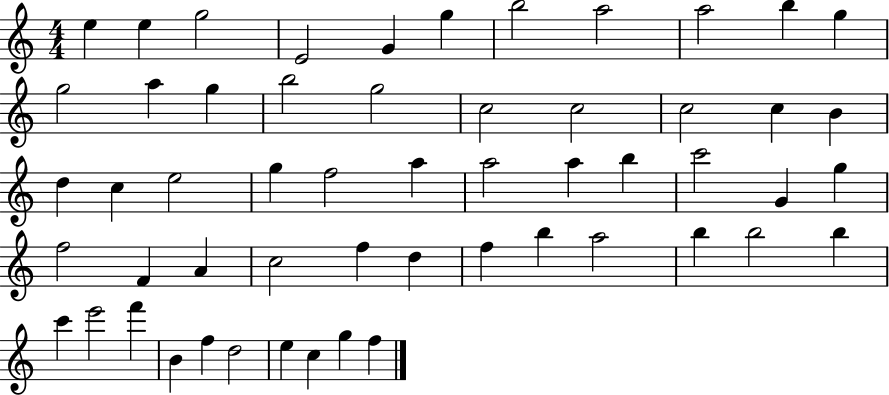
{
  \clef treble
  \numericTimeSignature
  \time 4/4
  \key c \major
  e''4 e''4 g''2 | e'2 g'4 g''4 | b''2 a''2 | a''2 b''4 g''4 | \break g''2 a''4 g''4 | b''2 g''2 | c''2 c''2 | c''2 c''4 b'4 | \break d''4 c''4 e''2 | g''4 f''2 a''4 | a''2 a''4 b''4 | c'''2 g'4 g''4 | \break f''2 f'4 a'4 | c''2 f''4 d''4 | f''4 b''4 a''2 | b''4 b''2 b''4 | \break c'''4 e'''2 f'''4 | b'4 f''4 d''2 | e''4 c''4 g''4 f''4 | \bar "|."
}